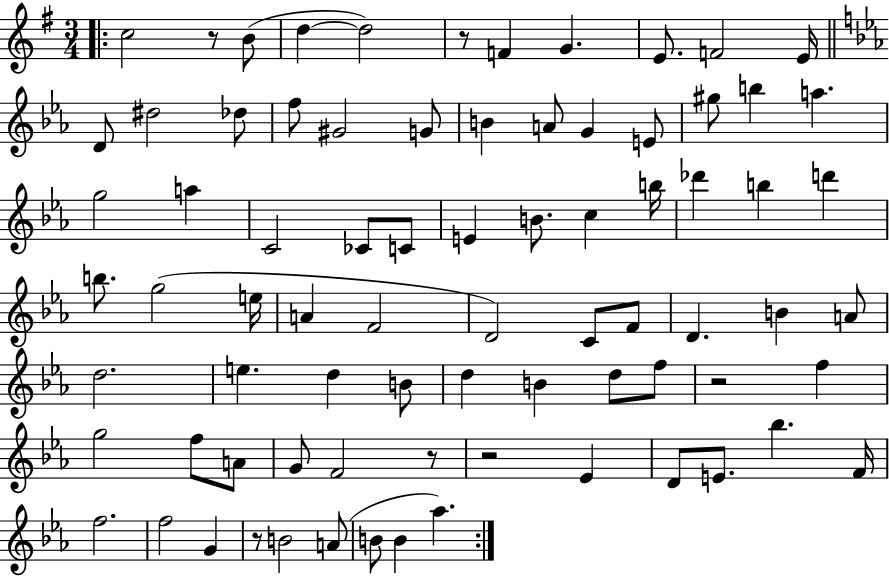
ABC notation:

X:1
T:
M:3/4
L:1/8
K:G
|: c4 z (B | d2- d4) | z =F2 G3 | E3/2 =F4 E/2 ||
K:Eb
D ^d4 _d | f ^G4 =G | =B2 =A G2 =E | ^g =b2 =a3 |
g4 =a2 | C4 _C =C | =E2 =B3/2 c2 =b/2 | _d'2 =b2 =d'2 |
=b3/2 (g4 =e/2 | =A2 F4 | D4) C F | D3 =B2 =A |
d6 | =e3 d2 =B | d2 =B2 d f | z4 f2 |
g4 f =A | G F4 z | z4 E2 | D =E3/2 b3 F/2 |
f6 | f4 G2 | z =B4 (=A | =B =B2 a3) :|